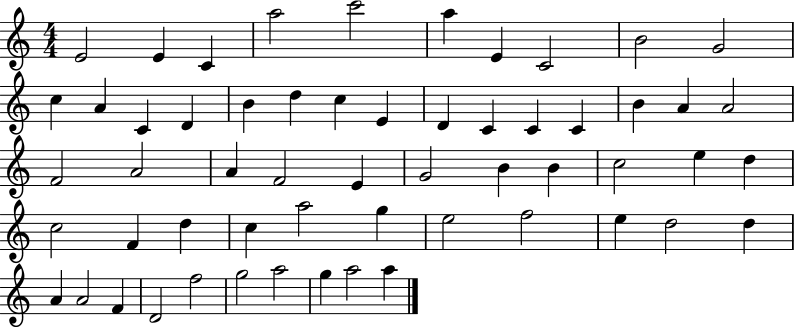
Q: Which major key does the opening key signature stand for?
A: C major